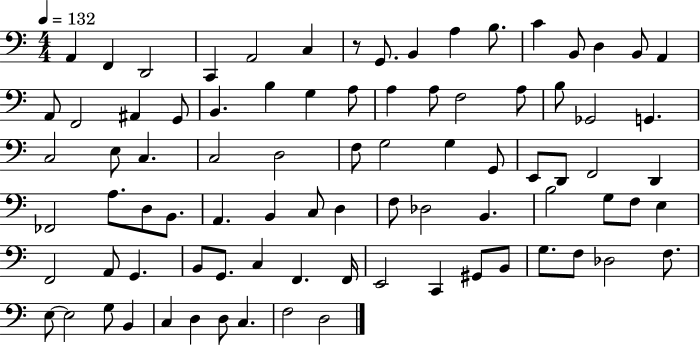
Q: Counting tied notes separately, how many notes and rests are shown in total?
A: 85